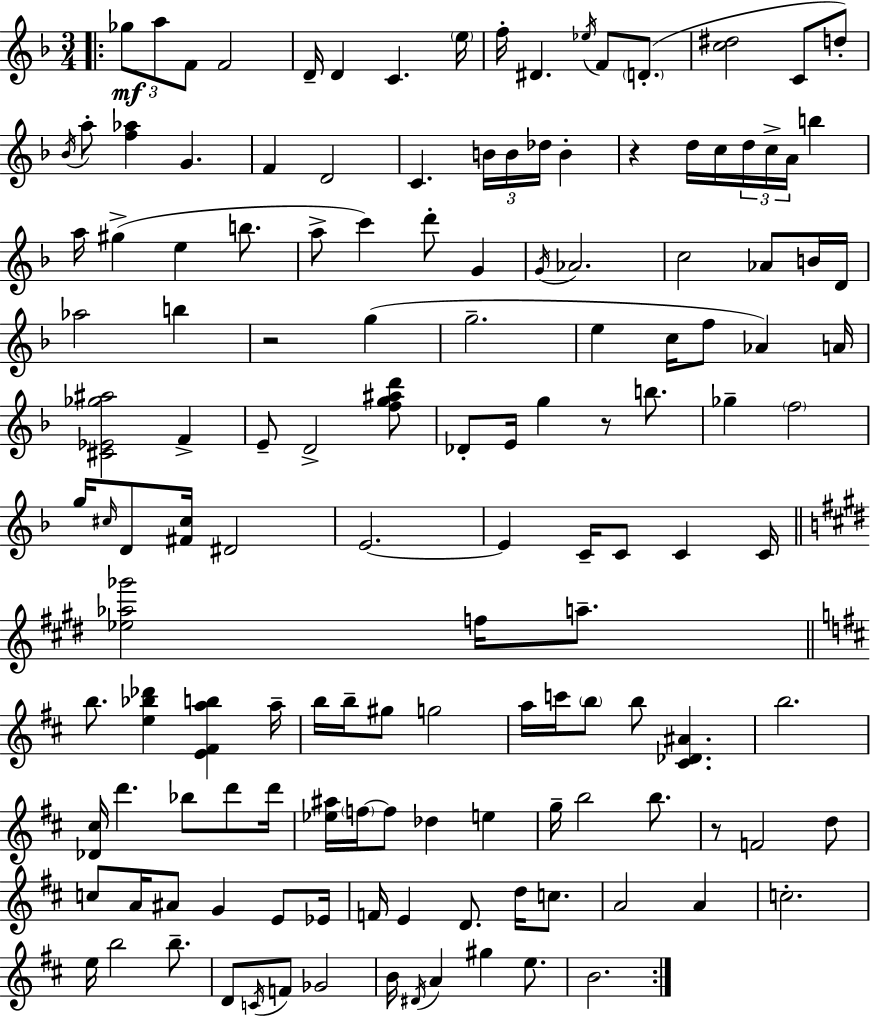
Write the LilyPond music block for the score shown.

{
  \clef treble
  \numericTimeSignature
  \time 3/4
  \key f \major
  \repeat volta 2 { \bar ".|:" \tuplet 3/2 { ges''8\mf a''8 f'8 } f'2 | d'16-- d'4 c'4. \parenthesize e''16 | f''16-. dis'4. \acciaccatura { ees''16 } f'8 \parenthesize d'8.-.( | <c'' dis''>2 c'8 d''8-.) | \break \acciaccatura { bes'16 } a''8-. <f'' aes''>4 g'4. | f'4 d'2 | c'4. \tuplet 3/2 { b'16 b'16 des''16 } b'4-. | r4 d''16 c''16 \tuplet 3/2 { d''16 c''16-> a'16 } b''4 | \break a''16 gis''4->( e''4 b''8. | a''8-> c'''4) d'''8-. g'4 | \acciaccatura { g'16 } aes'2. | c''2 aes'8 b'16 d'16 | \break aes''2 b''4 | r2 g''4( | g''2.-- | e''4 c''16 f''8 aes'4) a'16 | \break <cis' ees' ges'' ais''>2 f'4-> | e'8-- d'2-> <f'' g'' ais'' d'''>8 | des'8-. e'16 g''4 r8 b''8. | ges''4-- \parenthesize f''2 | \break g''16 \grace { cis''16 } d'8 <fis' cis''>16 dis'2 | e'2.~ | e'4 c'16-- c'8 c'4 c'16 | \bar "||" \break \key e \major <ees'' aes'' ges'''>2 f''16 a''8.-- | \bar "||" \break \key d \major b''8. <e'' bes'' des'''>4 <e' fis' a'' b''>4 a''16-- | b''16 b''16-- gis''8 g''2 | a''16 c'''16 \parenthesize b''8 b''8 <cis' des' ais'>4. | b''2. | \break <des' cis''>16 d'''4. bes''8 d'''8 d'''16 | <ees'' ais''>16 \parenthesize f''16~ f''8 des''4 e''4 | g''16-- b''2 b''8. | r8 f'2 d''8 | \break c''8 a'16 ais'8 g'4 e'8 ees'16 | f'16 e'4 d'8. d''16 c''8. | a'2 a'4 | c''2.-. | \break e''16 b''2 b''8.-- | d'8 \acciaccatura { c'16 } f'8 ges'2 | b'16 \acciaccatura { dis'16 } a'4 gis''4 e''8. | b'2. | \break }
}